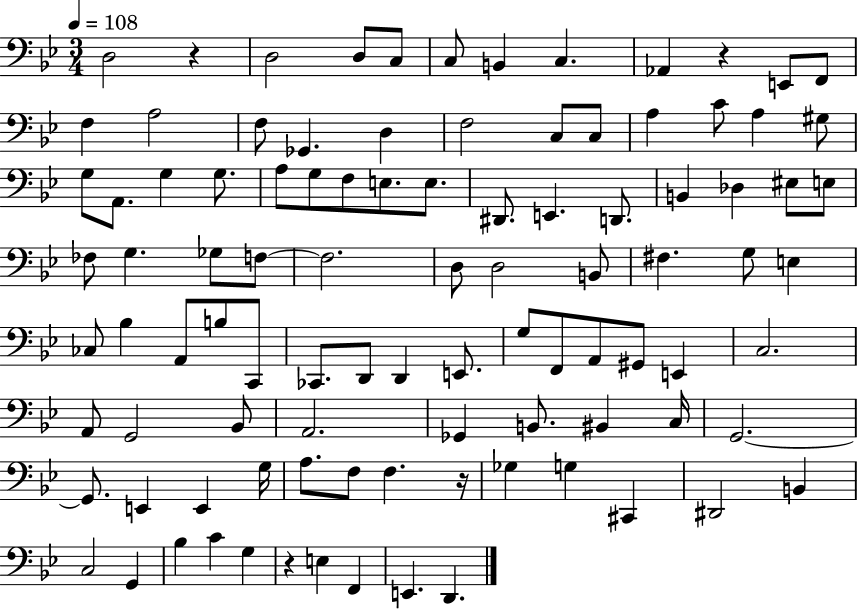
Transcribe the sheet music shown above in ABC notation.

X:1
T:
M:3/4
L:1/8
Q:1/4=108
K:Bb clef=bass
D,4 z2 | D,4 D, C, | C, =B,,2 C,3 | _A,,2 z2 =E,, F,, |
F,2 A,4 | F, _G,,3 D,2 | F,4 C, C, | A,2 C A,2 ^G, |
G, A,,3/2 G,2 G,3/2 | A, G, F, =E,3/2 =E,3/2 | ^D,,3/2 =E,,3 =D,,3/2 | =B,,2 _D,2 ^E, =E, |
_F, G,3 _G, =F,- | F,6 | D, D,4 =B,, | ^F,3 G, =E,2 |
_C, B,2 A,, =B, =C,, | _C,,3/2 D,, D,,2 =E,,3/2 | G, F,, A,, ^G,, =E,,2 | C,6 |
A,, G,,4 B,, | A,,6 | _G,,2 =B,,3/2 ^B,,2 C,/2 | G,,6- |
G,,3/2 =E,,2 =E,,2 G,/2 | A,3/2 F, F,3 z/2 | _G,2 =G,2 ^C,,2 | ^D,,4 =B,,2 |
C,4 G,,2 | B,2 C2 G,2 | z2 =E,2 F,,2 | =E,,3 D,,3 |]